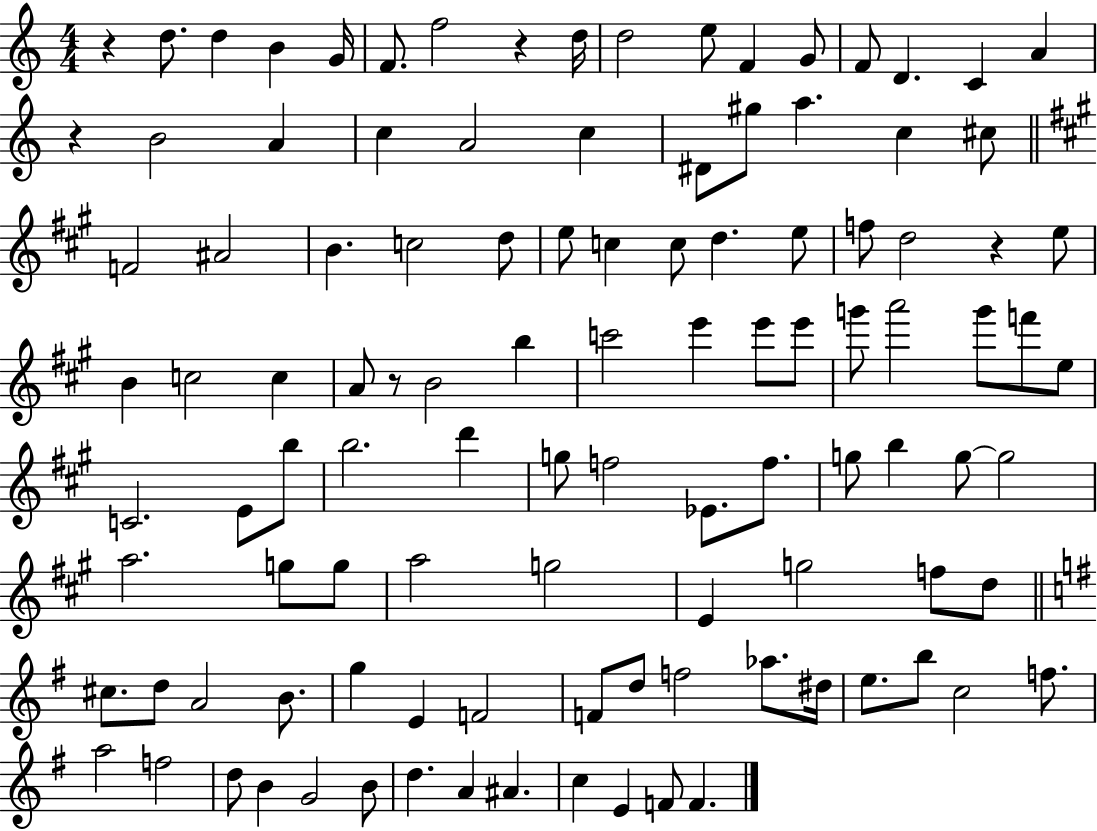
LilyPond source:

{
  \clef treble
  \numericTimeSignature
  \time 4/4
  \key c \major
  r4 d''8. d''4 b'4 g'16 | f'8. f''2 r4 d''16 | d''2 e''8 f'4 g'8 | f'8 d'4. c'4 a'4 | \break r4 b'2 a'4 | c''4 a'2 c''4 | dis'8 gis''8 a''4. c''4 cis''8 | \bar "||" \break \key a \major f'2 ais'2 | b'4. c''2 d''8 | e''8 c''4 c''8 d''4. e''8 | f''8 d''2 r4 e''8 | \break b'4 c''2 c''4 | a'8 r8 b'2 b''4 | c'''2 e'''4 e'''8 e'''8 | g'''8 a'''2 g'''8 f'''8 e''8 | \break c'2. e'8 b''8 | b''2. d'''4 | g''8 f''2 ees'8. f''8. | g''8 b''4 g''8~ g''2 | \break a''2. g''8 g''8 | a''2 g''2 | e'4 g''2 f''8 d''8 | \bar "||" \break \key g \major cis''8. d''8 a'2 b'8. | g''4 e'4 f'2 | f'8 d''8 f''2 aes''8. dis''16 | e''8. b''8 c''2 f''8. | \break a''2 f''2 | d''8 b'4 g'2 b'8 | d''4. a'4 ais'4. | c''4 e'4 f'8 f'4. | \break \bar "|."
}